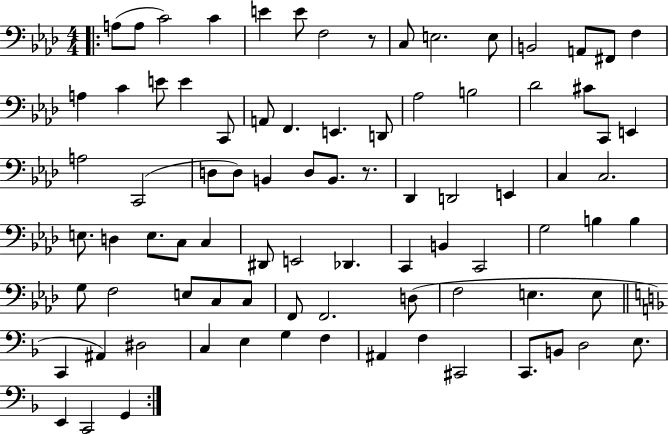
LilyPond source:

{
  \clef bass
  \numericTimeSignature
  \time 4/4
  \key aes \major
  \repeat volta 2 { \bar ".|:" a8( a8 c'2) c'4 | e'4 e'8 f2 r8 | c8 e2. e8 | b,2 a,8 fis,8 f4 | \break a4 c'4 e'8 e'4 c,8 | a,8 f,4. e,4. d,8 | aes2 b2 | des'2 cis'8 c,8 e,4 | \break a2 c,2( | d8 d8) b,4 d8 b,8. r8. | des,4 d,2 e,4 | c4 c2. | \break e8. d4 e8. c8 c4 | dis,8 e,2 des,4. | c,4 b,4 c,2 | g2 b4 b4 | \break g8 f2 e8 c8 c8 | f,8 f,2. d8( | f2 e4. e8 | \bar "||" \break \key f \major c,4 ais,4) dis2 | c4 e4 g4 f4 | ais,4 f4 cis,2 | c,8. b,8 d2 e8. | \break e,4 c,2 g,4 | }
}